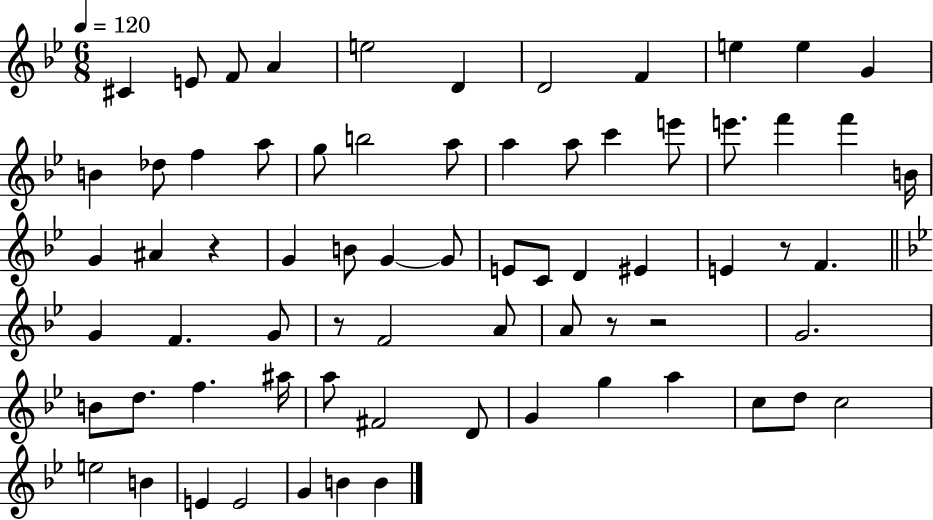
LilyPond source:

{
  \clef treble
  \numericTimeSignature
  \time 6/8
  \key bes \major
  \tempo 4 = 120
  cis'4 e'8 f'8 a'4 | e''2 d'4 | d'2 f'4 | e''4 e''4 g'4 | \break b'4 des''8 f''4 a''8 | g''8 b''2 a''8 | a''4 a''8 c'''4 e'''8 | e'''8. f'''4 f'''4 b'16 | \break g'4 ais'4 r4 | g'4 b'8 g'4~ g'8 | e'8 c'8 d'4 eis'4 | e'4 r8 f'4. | \break \bar "||" \break \key bes \major g'4 f'4. g'8 | r8 f'2 a'8 | a'8 r8 r2 | g'2. | \break b'8 d''8. f''4. ais''16 | a''8 fis'2 d'8 | g'4 g''4 a''4 | c''8 d''8 c''2 | \break e''2 b'4 | e'4 e'2 | g'4 b'4 b'4 | \bar "|."
}